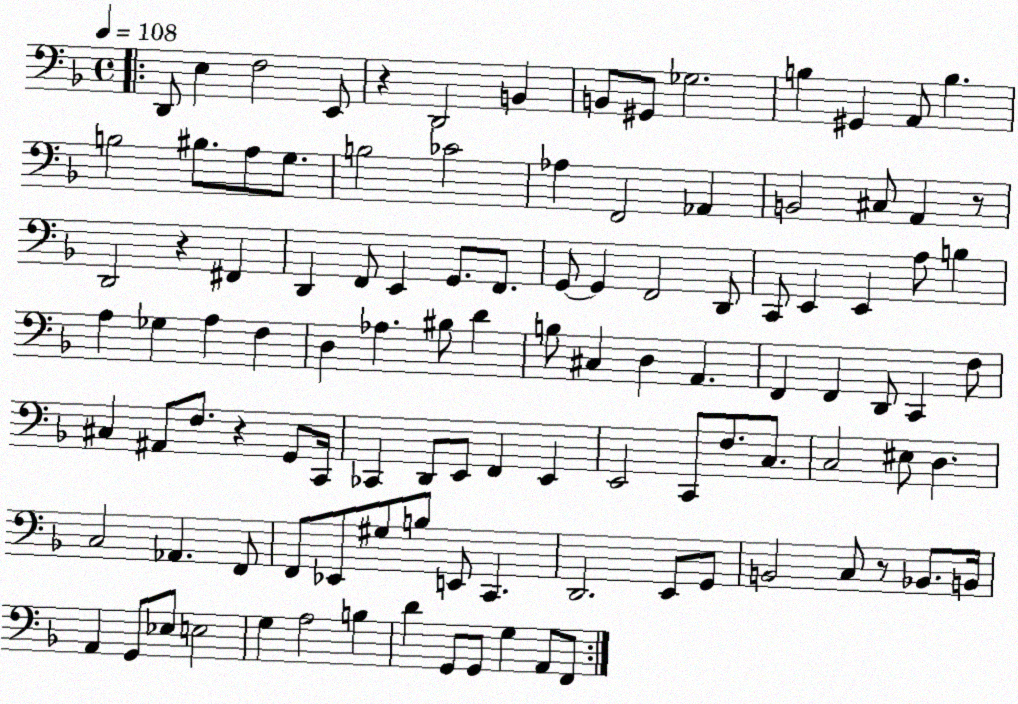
X:1
T:
M:C
L:1/8
Q:1/4=108
K:F clef=bass
|: D,, E,2 F,4 E,, | z2 D,,4 =B,,2 | =B,, ^G,, _G,6 | =B,2 ^G,,2 A,, =B,3 |
=B,4 ^B,3/2 A, G,3/2 | =B,4 _C4 | _A,2 F,,4 _A,,2 | =B,,4 ^C, A,,2 z |
D,,4 z2 ^F,,2 | D,,2 F,, E,,2 G,,3/2 F,,3/2 | G,,- G,,2 F,,4 D,, | C,, E,,2 E,,2 A, =B,2 |
A,2 _G,2 A,2 F,2 | D,2 _A,3 ^B, D2 | =B, ^C,2 D,2 A,,3 | F,,2 F,,2 D,, C,,2 F, |
^C,2 ^A,, F,3/2 z2 G,, =C,,/2 | _C,,2 D,, E,, F,,2 E,,2 | E,,4 C,, F,3/2 C,3/2 | C,4 ^E, D,3 |
C,4 _A,,3 F,, | F,, _E,, ^G, =B, =E,, C,,3 | D,,6 E,, G,, | =B,,4 C, z _B,,3/2 =B,,/2 |
A,,2 G,, _E, =E,4 | G,2 A,4 =B,2 | D2 G,, G,, G,2 A,, F,, :|